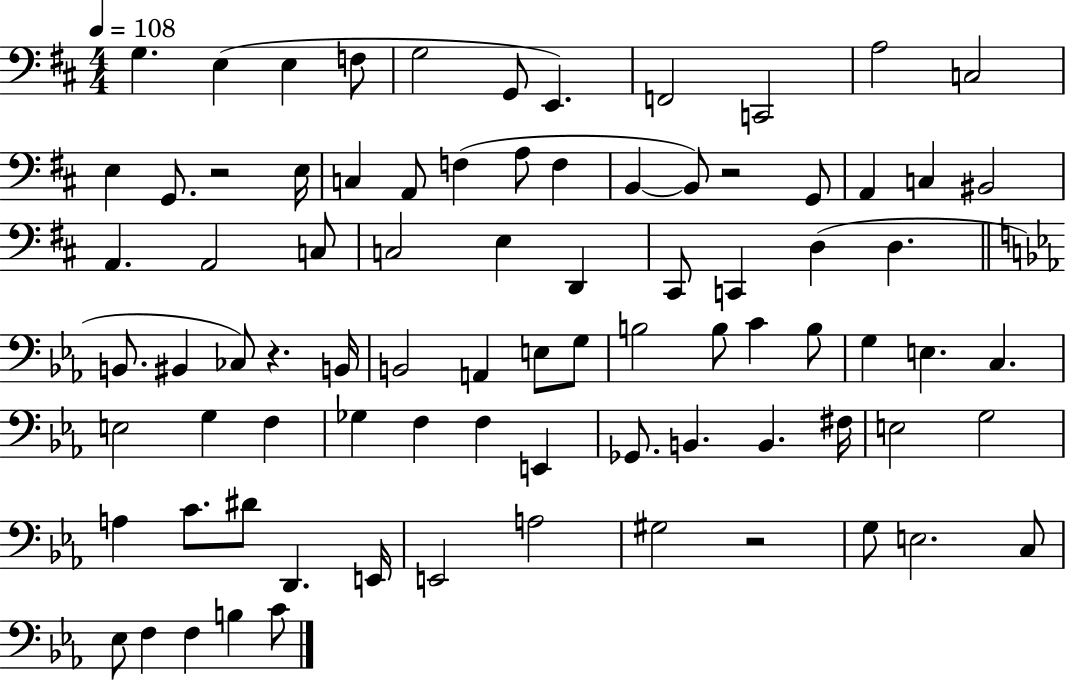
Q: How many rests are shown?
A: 4